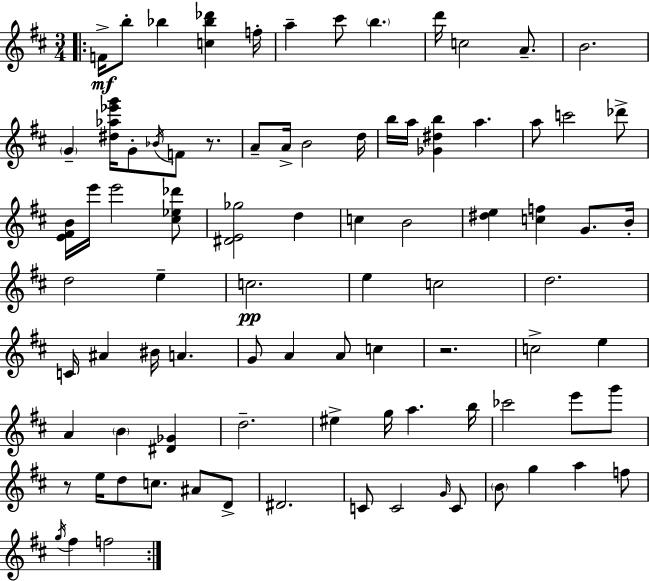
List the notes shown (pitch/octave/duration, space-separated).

F4/s B5/e Bb5/q [C5,Bb5,Db6]/q F5/s A5/q C#6/e B5/q. D6/s C5/h A4/e. B4/h. G4/q [D#5,Ab5,Eb6,G6]/s G4/e {Bb4/s} F4/e R/e. A4/e A4/s B4/h D5/s B5/s A5/s [Gb4,D#5,B5]/q A5/q. A5/e C6/h Db6/e [E4,F#4,B4]/s E6/s E6/h [C#5,Eb5,Db6]/e [D#4,E4,Gb5]/h D5/q C5/q B4/h [D#5,E5]/q [C5,F5]/q G4/e. B4/s D5/h E5/q C5/h. E5/q C5/h D5/h. C4/s A#4/q B#4/s A4/q. G4/e A4/q A4/e C5/q R/h. C5/h E5/q A4/q B4/q [D#4,Gb4]/q D5/h. E#5/q G5/s A5/q. B5/s Cb6/h E6/e G6/e R/e E5/s D5/e C5/e. A#4/e D4/e D#4/h. C4/e C4/h {G4/s} C4/e B4/e G5/q A5/q F5/e {G5/s} F#5/q F5/h